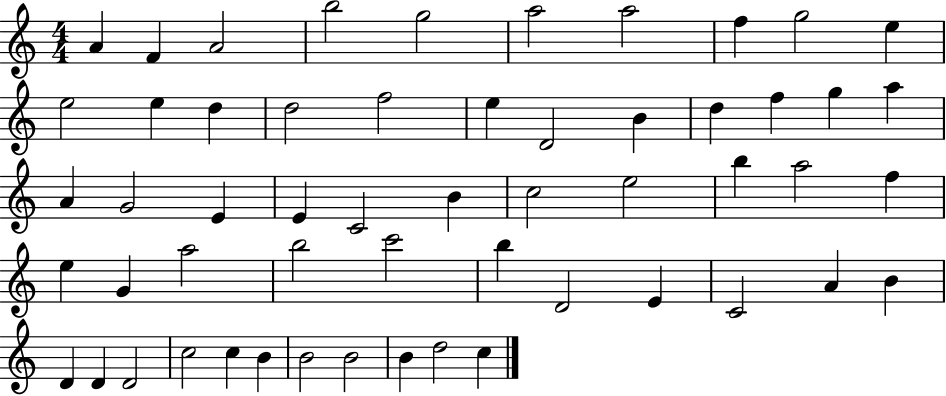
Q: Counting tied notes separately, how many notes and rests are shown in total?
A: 55